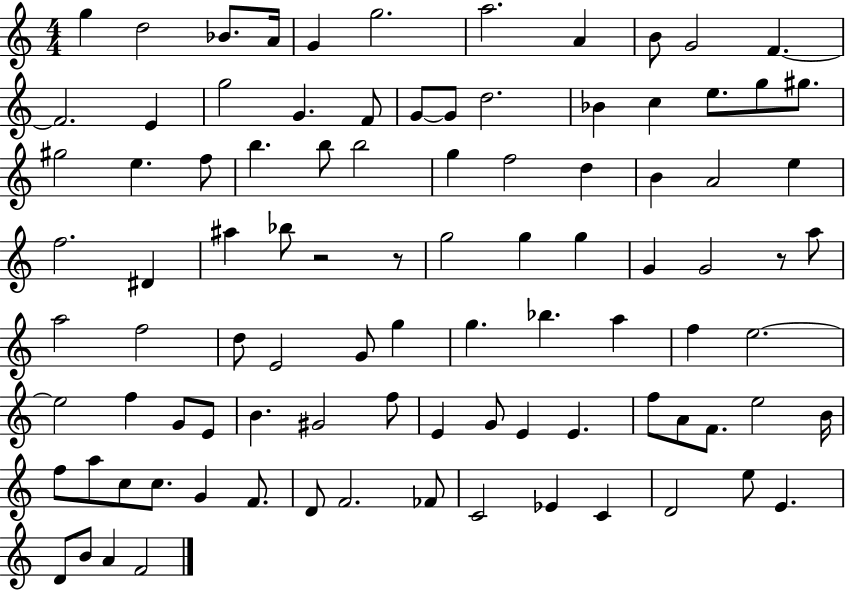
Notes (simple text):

G5/q D5/h Bb4/e. A4/s G4/q G5/h. A5/h. A4/q B4/e G4/h F4/q. F4/h. E4/q G5/h G4/q. F4/e G4/e G4/e D5/h. Bb4/q C5/q E5/e. G5/e G#5/e. G#5/h E5/q. F5/e B5/q. B5/e B5/h G5/q F5/h D5/q B4/q A4/h E5/q F5/h. D#4/q A#5/q Bb5/e R/h R/e G5/h G5/q G5/q G4/q G4/h R/e A5/e A5/h F5/h D5/e E4/h G4/e G5/q G5/q. Bb5/q. A5/q F5/q E5/h. E5/h F5/q G4/e E4/e B4/q. G#4/h F5/e E4/q G4/e E4/q E4/q. F5/e A4/e F4/e. E5/h B4/s F5/e A5/e C5/e C5/e. G4/q F4/e. D4/e F4/h. Fb4/e C4/h Eb4/q C4/q D4/h E5/e E4/q. D4/e B4/e A4/q F4/h